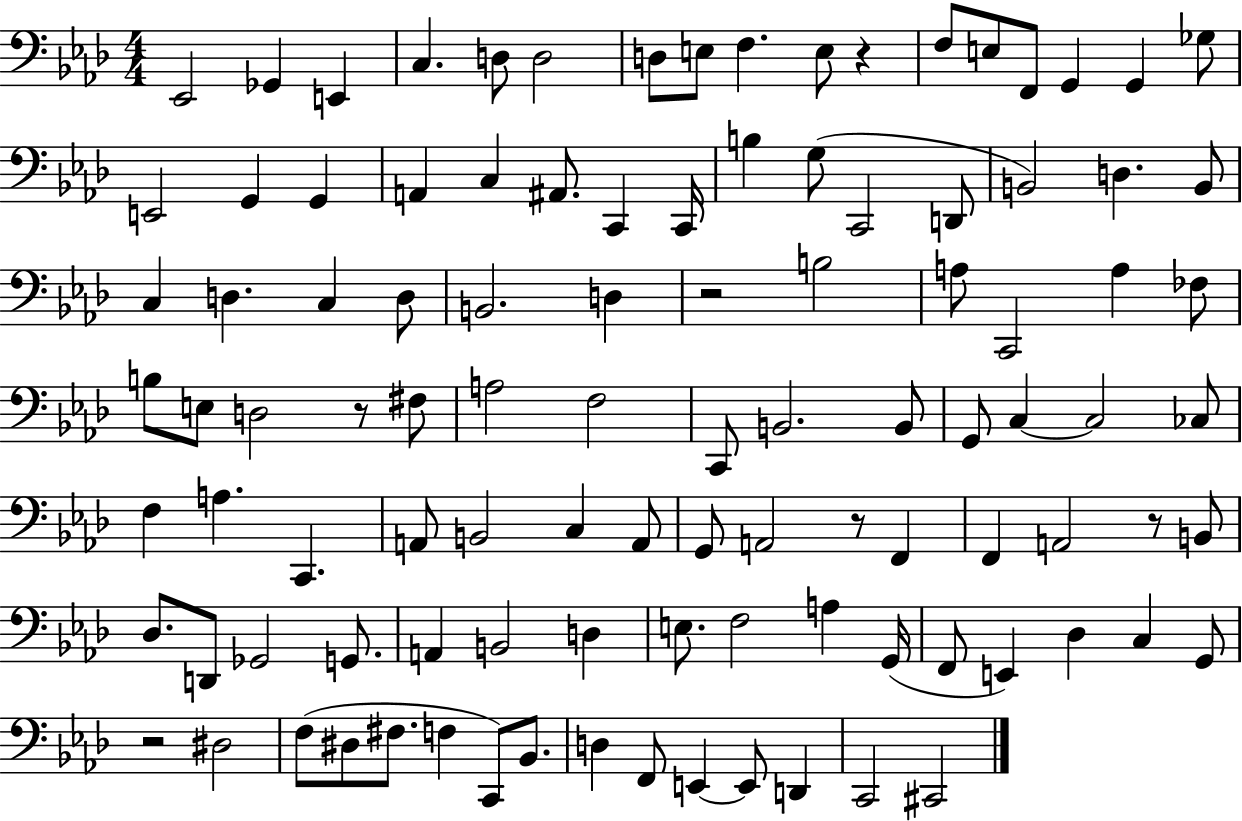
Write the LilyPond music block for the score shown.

{
  \clef bass
  \numericTimeSignature
  \time 4/4
  \key aes \major
  ees,2 ges,4 e,4 | c4. d8 d2 | d8 e8 f4. e8 r4 | f8 e8 f,8 g,4 g,4 ges8 | \break e,2 g,4 g,4 | a,4 c4 ais,8. c,4 c,16 | b4 g8( c,2 d,8 | b,2) d4. b,8 | \break c4 d4. c4 d8 | b,2. d4 | r2 b2 | a8 c,2 a4 fes8 | \break b8 e8 d2 r8 fis8 | a2 f2 | c,8 b,2. b,8 | g,8 c4~ c2 ces8 | \break f4 a4. c,4. | a,8 b,2 c4 a,8 | g,8 a,2 r8 f,4 | f,4 a,2 r8 b,8 | \break des8. d,8 ges,2 g,8. | a,4 b,2 d4 | e8. f2 a4 g,16( | f,8 e,4) des4 c4 g,8 | \break r2 dis2 | f8( dis8 fis8. f4 c,8) bes,8. | d4 f,8 e,4~ e,8 d,4 | c,2 cis,2 | \break \bar "|."
}